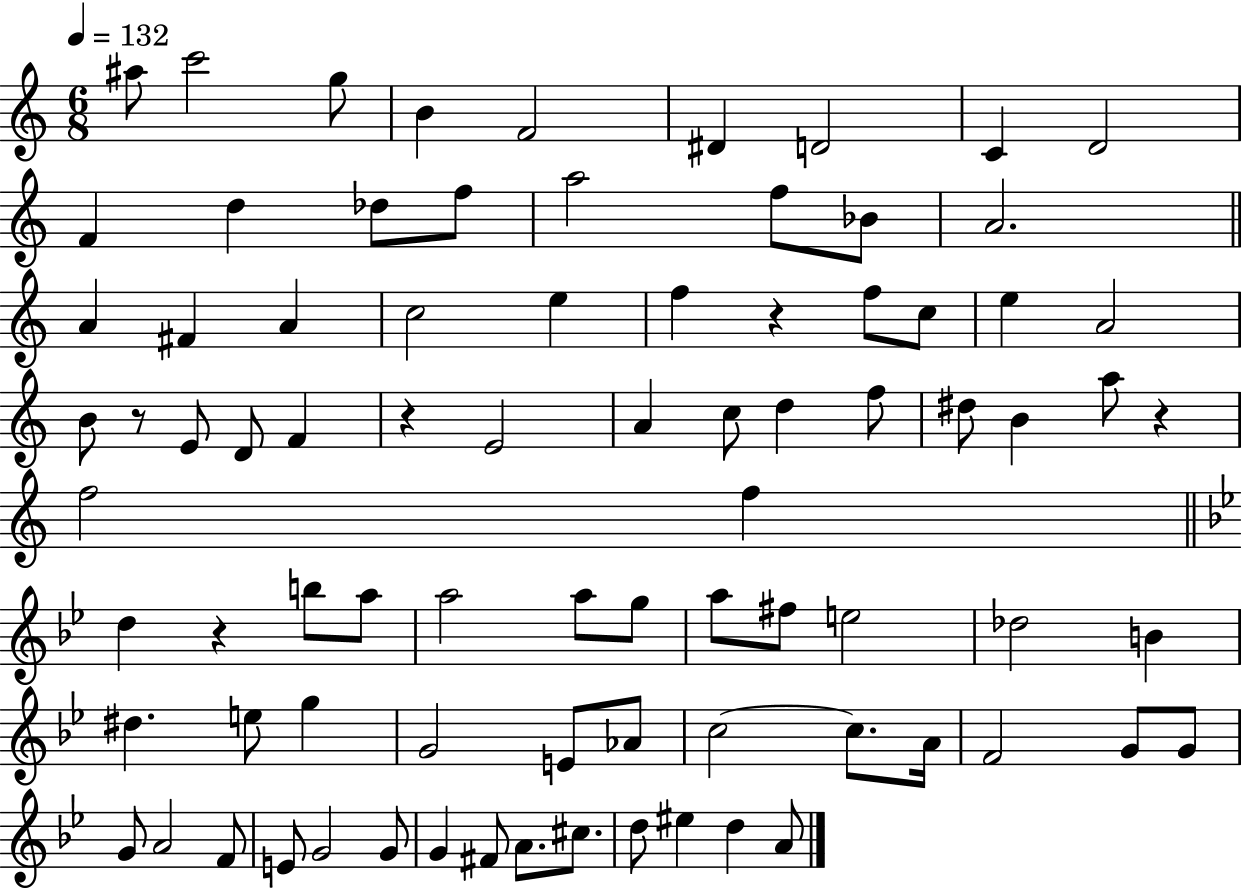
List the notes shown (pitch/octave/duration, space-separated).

A#5/e C6/h G5/e B4/q F4/h D#4/q D4/h C4/q D4/h F4/q D5/q Db5/e F5/e A5/h F5/e Bb4/e A4/h. A4/q F#4/q A4/q C5/h E5/q F5/q R/q F5/e C5/e E5/q A4/h B4/e R/e E4/e D4/e F4/q R/q E4/h A4/q C5/e D5/q F5/e D#5/e B4/q A5/e R/q F5/h F5/q D5/q R/q B5/e A5/e A5/h A5/e G5/e A5/e F#5/e E5/h Db5/h B4/q D#5/q. E5/e G5/q G4/h E4/e Ab4/e C5/h C5/e. A4/s F4/h G4/e G4/e G4/e A4/h F4/e E4/e G4/h G4/e G4/q F#4/e A4/e. C#5/e. D5/e E#5/q D5/q A4/e